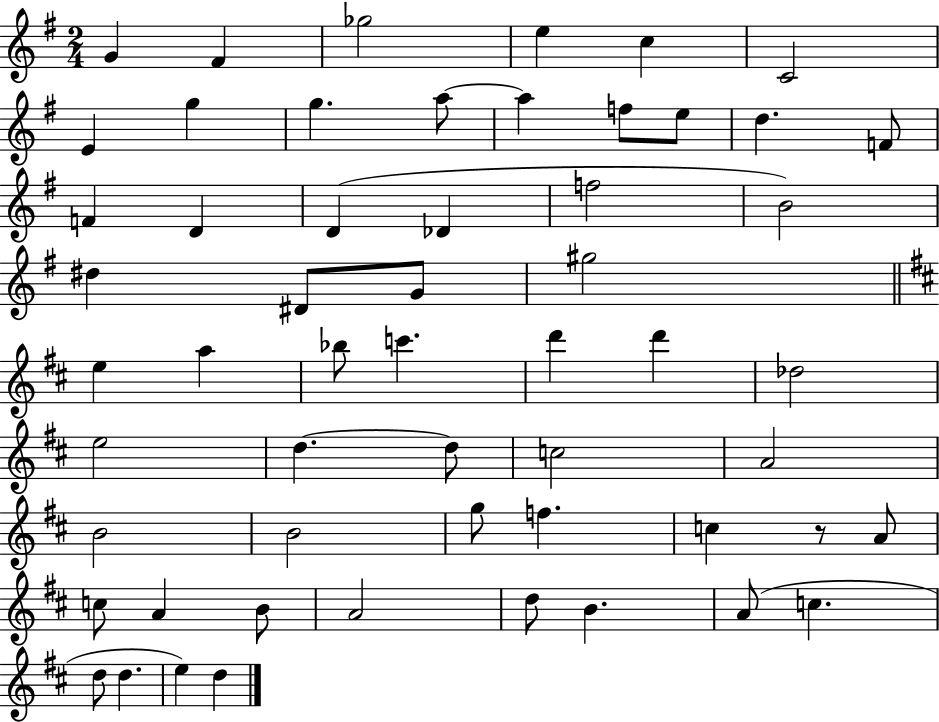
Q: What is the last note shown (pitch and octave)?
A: D5